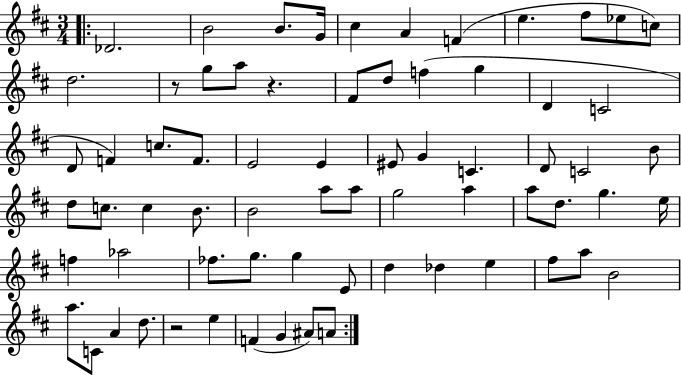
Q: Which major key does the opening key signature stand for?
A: D major